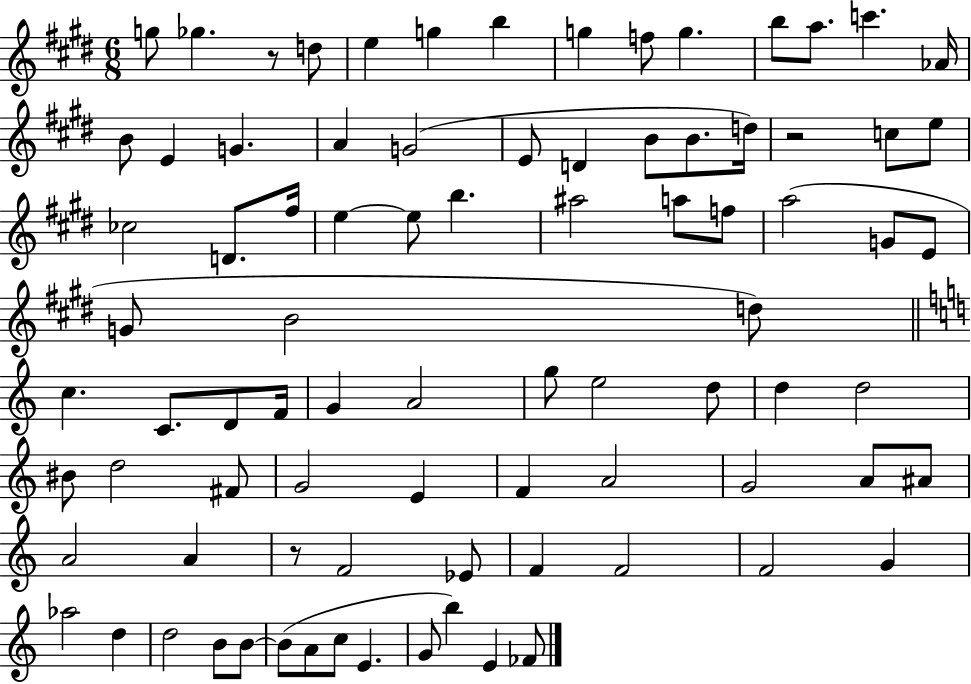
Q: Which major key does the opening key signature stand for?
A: E major